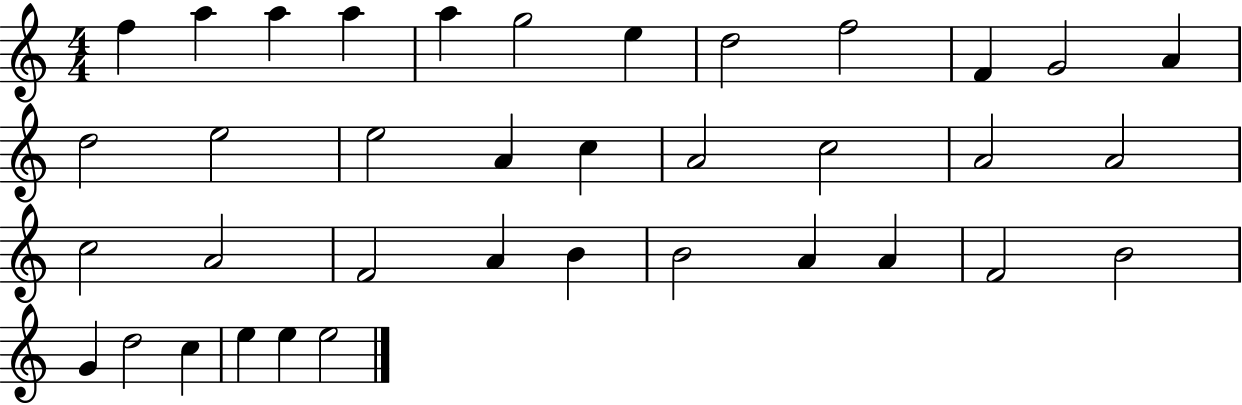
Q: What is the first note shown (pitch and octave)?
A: F5